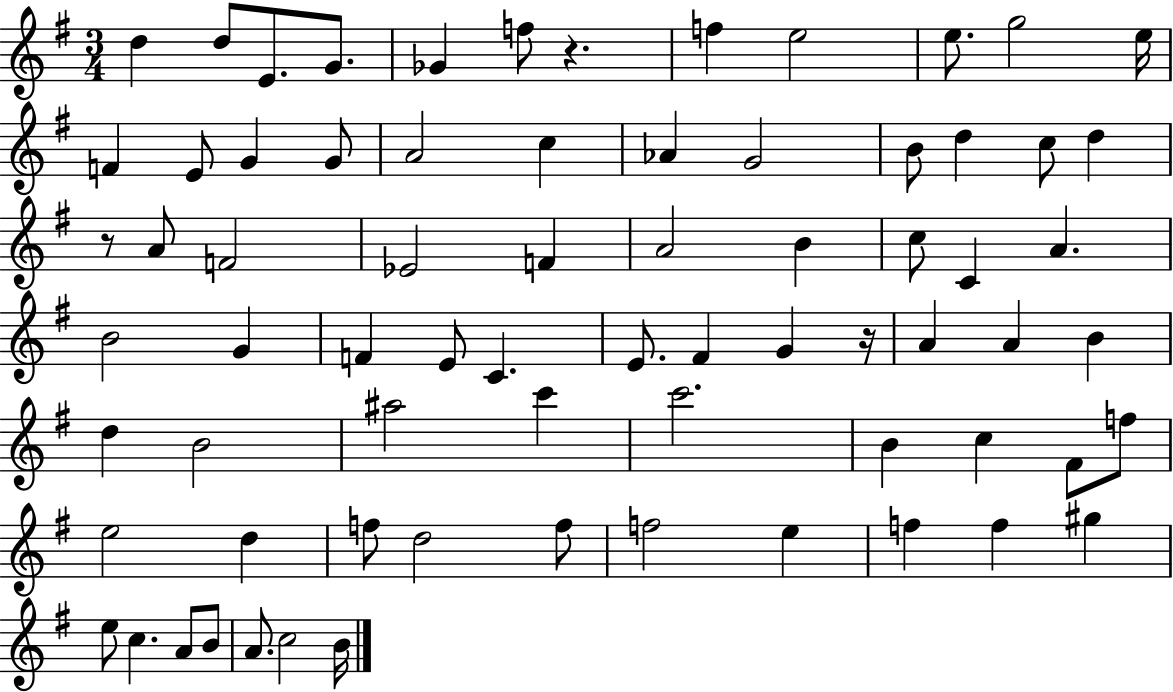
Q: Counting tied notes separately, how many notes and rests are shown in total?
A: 72